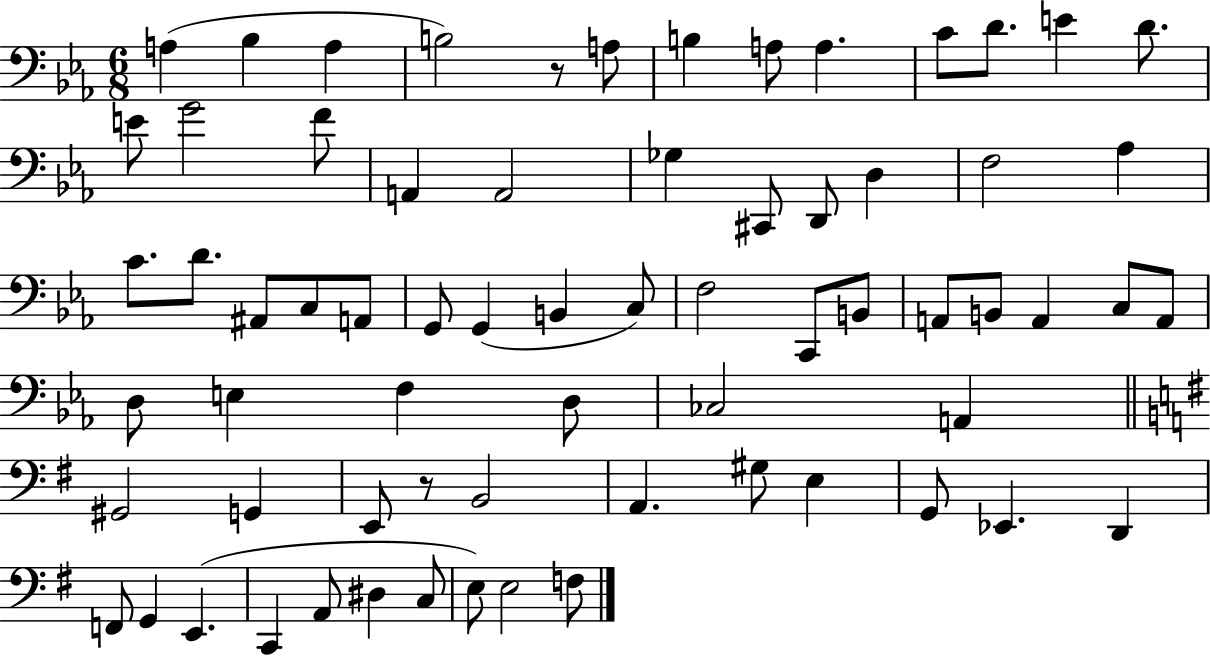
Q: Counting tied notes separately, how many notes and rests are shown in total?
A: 68